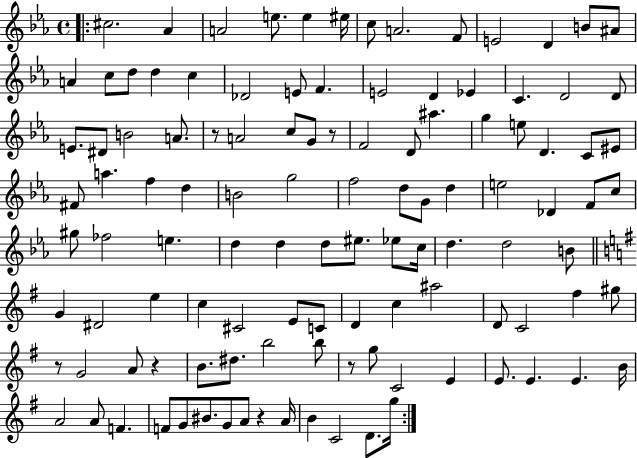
X:1
T:
M:C
L:1/8
K:Eb
|: ^c6 A2 | =A4 =e3/2 =e2 ^e/2 | c =A6 F | =E4 D2 =B ^A |
=A2 c d d2 c2 | _D4 =E F3 | =E4 D2 _E2 | C3 D4 D |
=E3/2 ^D =B4 =A3/2 | z =A4 c G z | F4 D ^a3 | g2 =e D3 C ^E |
^F =a3 =f2 d2 | =B4 g4 | f4 d G d2 | =e4 _D2 F c |
^g _f4 =e3 | d2 d2 d ^e3/2 _e c/2 | d3 d4 =B ||
K:G
G2 ^D4 e2 | c2 ^C4 E =C | D2 c2 ^a4 | D C4 f2 ^g |
z G4 A z2 | B3/2 ^d3/2 b4 b | z g C4 E2 | E3/2 E3 E3 B/2 |
A4 A =F3 | =F G ^B3/2 G A z2 A/2 | B2 C4 D3/2 g/2 :|